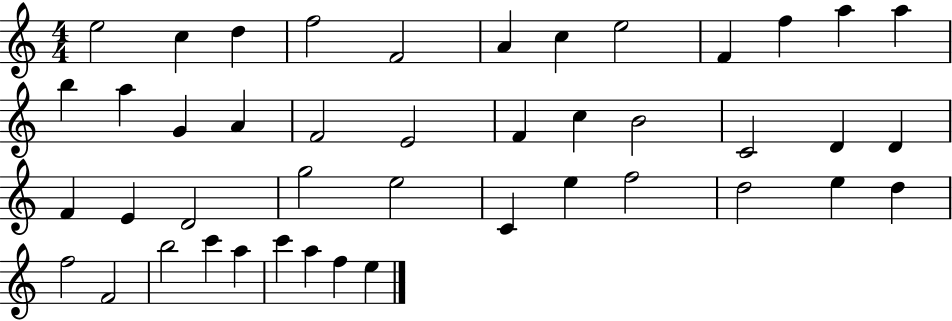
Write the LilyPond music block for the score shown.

{
  \clef treble
  \numericTimeSignature
  \time 4/4
  \key c \major
  e''2 c''4 d''4 | f''2 f'2 | a'4 c''4 e''2 | f'4 f''4 a''4 a''4 | \break b''4 a''4 g'4 a'4 | f'2 e'2 | f'4 c''4 b'2 | c'2 d'4 d'4 | \break f'4 e'4 d'2 | g''2 e''2 | c'4 e''4 f''2 | d''2 e''4 d''4 | \break f''2 f'2 | b''2 c'''4 a''4 | c'''4 a''4 f''4 e''4 | \bar "|."
}